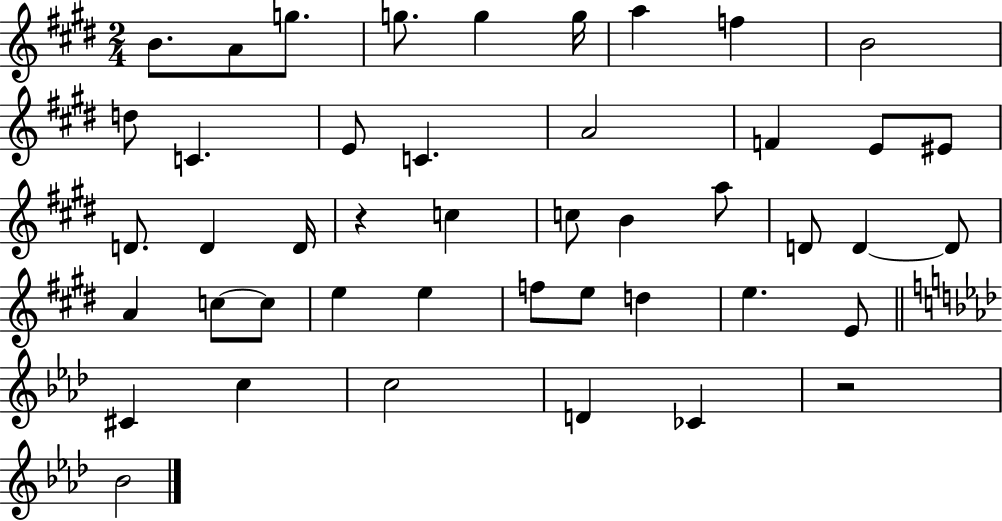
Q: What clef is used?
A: treble